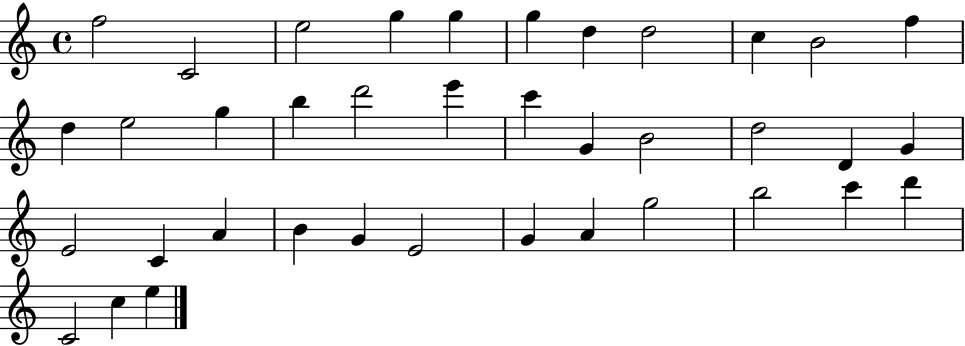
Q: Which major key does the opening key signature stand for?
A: C major